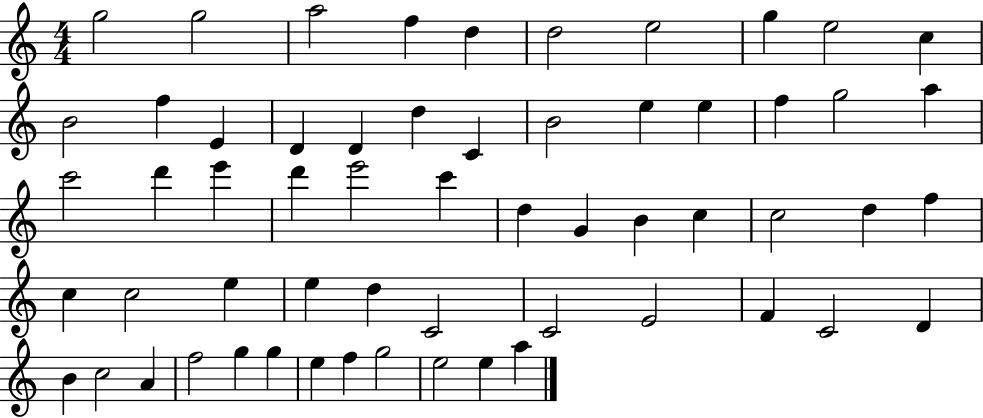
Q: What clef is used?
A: treble